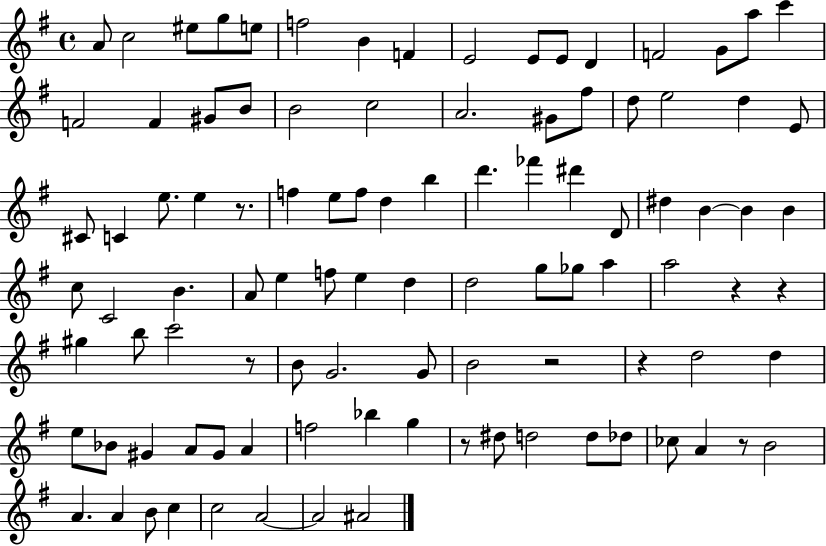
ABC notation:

X:1
T:
M:C
L:1/8
K:G
A c4 ^e g =e | =f4 B2 =F2 | E4 E E D2 | =F4 G a c'2 |
=F4 =F2 ^G B | B4 c4 | A6 ^G f | d e4 d2 E |
^C =C2 e3/2 e2 z3/2 | =f2 e =f d2 b2 | d'3 _f'2 ^d'2 =D | ^d2 B2- B2 B2 |
c C4 B3 | A e2 =f e2 d2 | d4 g _g a2 | a4 z2 z2 |
^g2 b c'4 z | B G6 G | B4 z4 | z2 d4 d2 |
e _B ^G2 A ^G A2 | =f4 _b2 g2 | z ^d =d4 =d _d | _c A2 z B4 |
A3 A2 B c2 | c4 A4- | A4 ^A4 |]